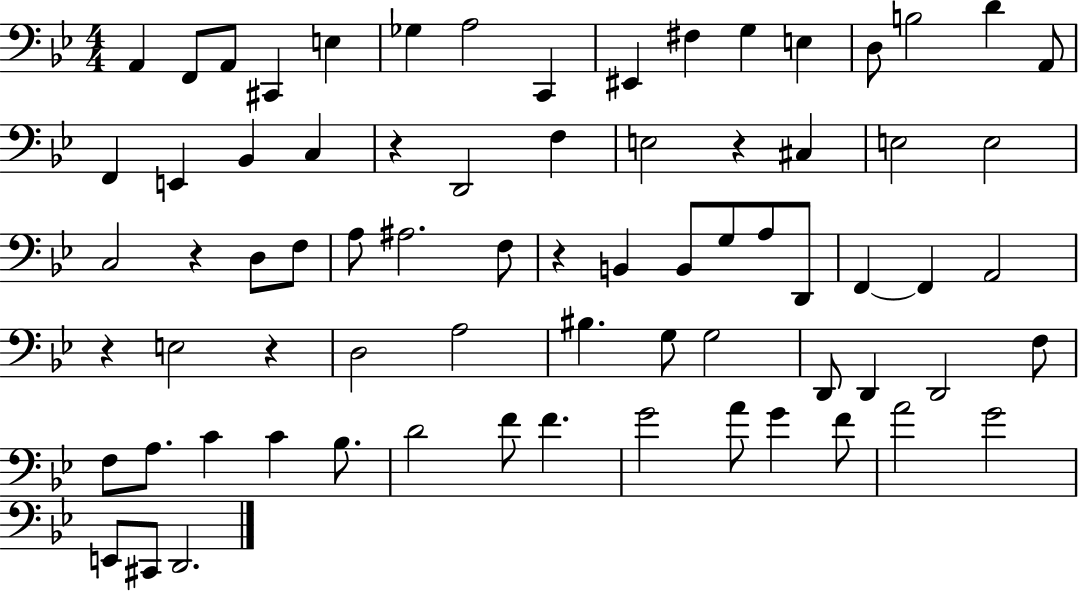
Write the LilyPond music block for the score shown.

{
  \clef bass
  \numericTimeSignature
  \time 4/4
  \key bes \major
  a,4 f,8 a,8 cis,4 e4 | ges4 a2 c,4 | eis,4 fis4 g4 e4 | d8 b2 d'4 a,8 | \break f,4 e,4 bes,4 c4 | r4 d,2 f4 | e2 r4 cis4 | e2 e2 | \break c2 r4 d8 f8 | a8 ais2. f8 | r4 b,4 b,8 g8 a8 d,8 | f,4~ f,4 a,2 | \break r4 e2 r4 | d2 a2 | bis4. g8 g2 | d,8 d,4 d,2 f8 | \break f8 a8. c'4 c'4 bes8. | d'2 f'8 f'4. | g'2 a'8 g'4 f'8 | a'2 g'2 | \break e,8 cis,8 d,2. | \bar "|."
}